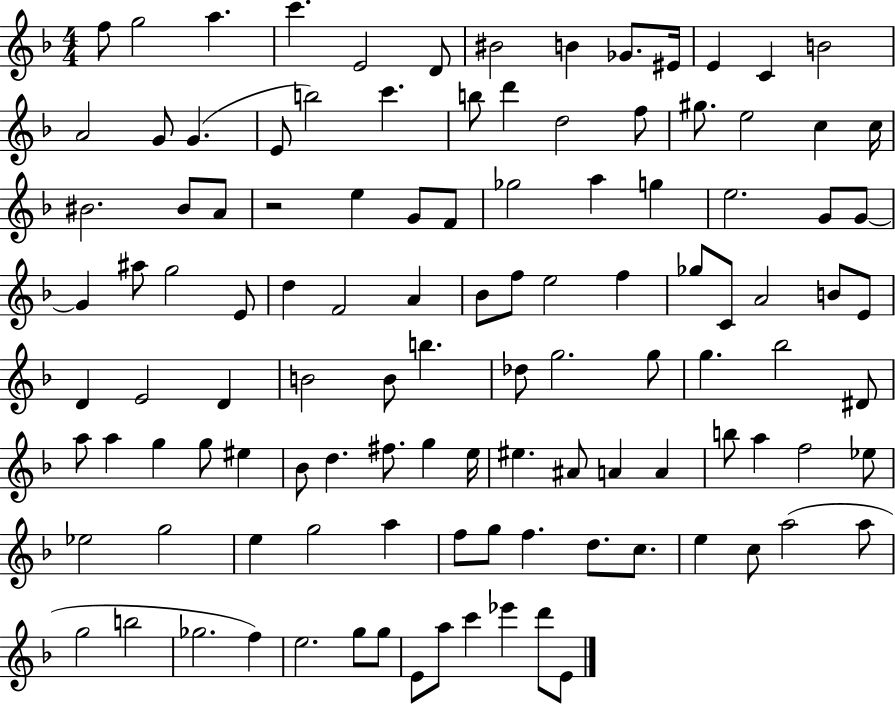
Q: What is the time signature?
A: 4/4